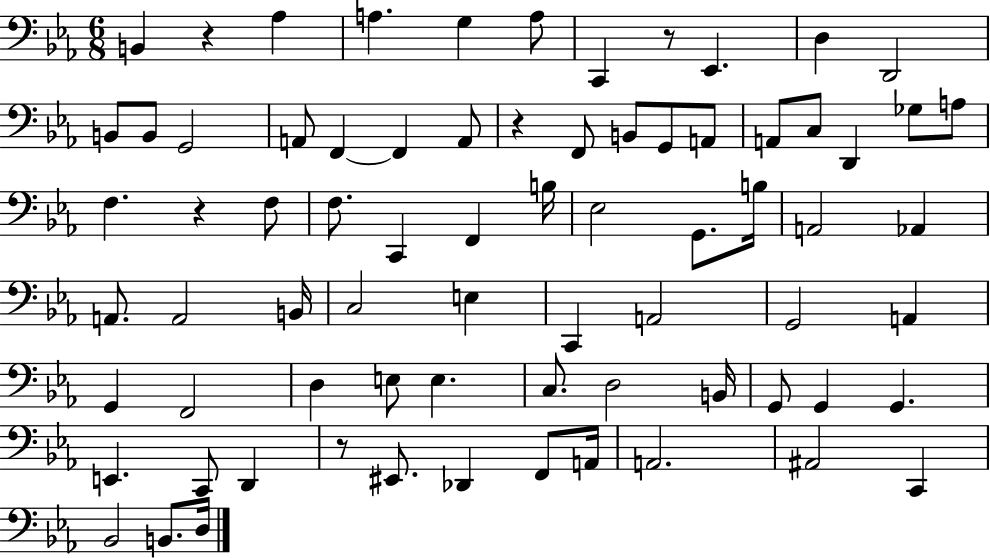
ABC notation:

X:1
T:
M:6/8
L:1/8
K:Eb clef=bass
=B,,2 z2 A,2 | =A,3 G,2 =A, | C,,2 z E,,3 | D,2 D,,4 |
=B,, =B,, G,,4 | =A,, F,,2- F,,2 =A,, | z2 F,, =B,, G,, =A,, | =A,, C, D,,2 _G, =A, |
F,3 z2 F, | F,3/2 C,,2 F,,2 =B,/2 | E,4 G,,3/2 =B,/2 | =A,,4 _A,,2 |
=A,,3/2 =A,,4 =B,,/2 | C,4 =E,2 | C,,2 =A,,4 | G,,4 =A,,2 |
G,,2 F,,4 | D,2 =E, =E,3 | C,3/2 D,4 =B,,/2 | G,, G,,2 G,,3 |
=E,,3 C,, D,,2 | z ^E,,3/2 _D,,2 F,, =A,,/2 | =A,,6 | ^A,,4 C,,2 |
B,,4 =B,,3/2 D,/2 |]